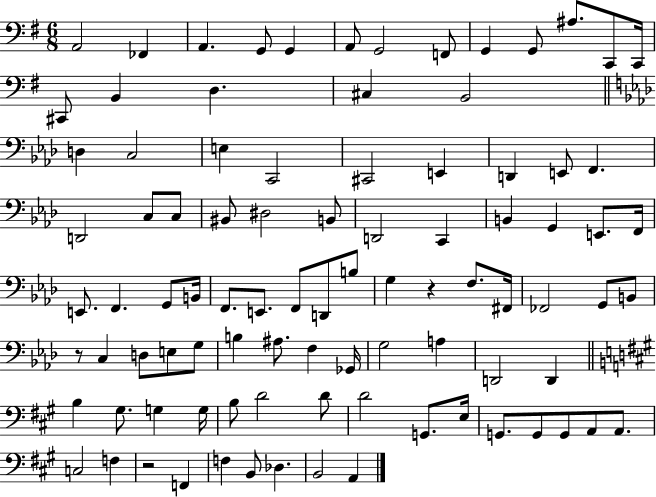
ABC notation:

X:1
T:
M:6/8
L:1/8
K:G clef=bass
A,,4 _F,,2 | A,,3 G,, G,,2 | A,, G,,4 =F,, | G,,2 G,, ^A,3/2 C,, C,,/2 |
^C,, B,,2 D,3 | ^C,2 B,,4 ||
K:Fm clef=bass
=D,2 C,4 | =E,2 C,,4 | ^C,,4 =E,,2 | =D,,2 =E,, F,,3 |
=D,,4 C, C, | ^B,, ^D,4 =B,, | =D,,4 C,,2 | =B,,2 G,,2 =E,,3/2 F,,/2 |
=E,,3/2 F,,3 G,, =B,,/2 | F,,3/2 =E,,3/2 F,, =D,, =B, | G,2 z2 F,3/2 ^F,,/2 | _F,,4 G,, =B,, |
z C,2 =D, =E, G, | =B,2 ^A,3/2 F,2 _G,,/2 | G,4 =A,2 | =D,,4 =D,,2 ||
K:A clef=bass
B,2 G,3/2 =G,2 =G,/2 | B, D4 D | D4 =G,,3/2 E,/2 | =G,,3/2 =G,, =G,, A,, A,,3/2 |
=C,4 =F,2 | z4 =F,,2 | =F,2 B,, _D,3 | B,,4 A,,2 |]